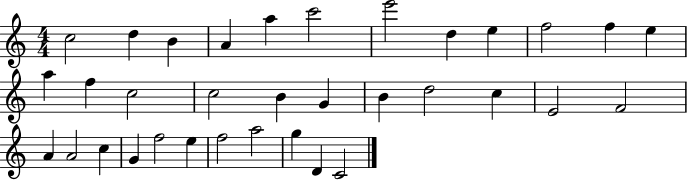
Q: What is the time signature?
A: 4/4